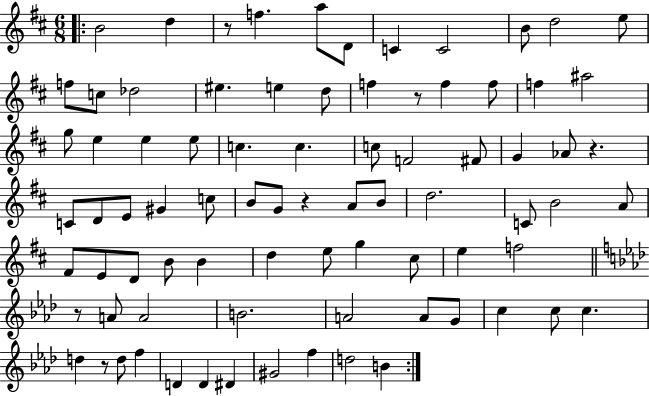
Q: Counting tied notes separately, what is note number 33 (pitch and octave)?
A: C4